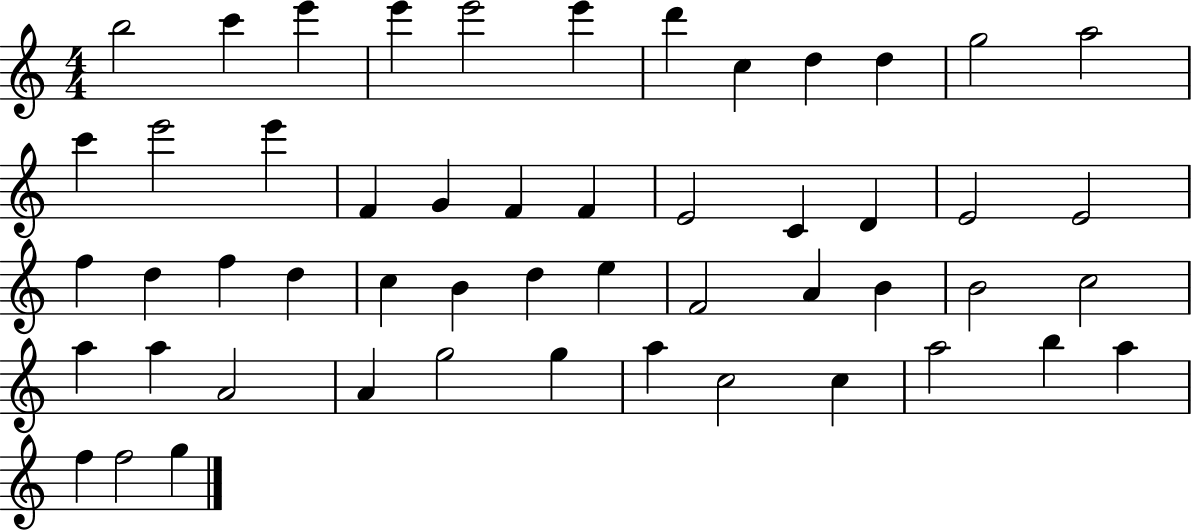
{
  \clef treble
  \numericTimeSignature
  \time 4/4
  \key c \major
  b''2 c'''4 e'''4 | e'''4 e'''2 e'''4 | d'''4 c''4 d''4 d''4 | g''2 a''2 | \break c'''4 e'''2 e'''4 | f'4 g'4 f'4 f'4 | e'2 c'4 d'4 | e'2 e'2 | \break f''4 d''4 f''4 d''4 | c''4 b'4 d''4 e''4 | f'2 a'4 b'4 | b'2 c''2 | \break a''4 a''4 a'2 | a'4 g''2 g''4 | a''4 c''2 c''4 | a''2 b''4 a''4 | \break f''4 f''2 g''4 | \bar "|."
}